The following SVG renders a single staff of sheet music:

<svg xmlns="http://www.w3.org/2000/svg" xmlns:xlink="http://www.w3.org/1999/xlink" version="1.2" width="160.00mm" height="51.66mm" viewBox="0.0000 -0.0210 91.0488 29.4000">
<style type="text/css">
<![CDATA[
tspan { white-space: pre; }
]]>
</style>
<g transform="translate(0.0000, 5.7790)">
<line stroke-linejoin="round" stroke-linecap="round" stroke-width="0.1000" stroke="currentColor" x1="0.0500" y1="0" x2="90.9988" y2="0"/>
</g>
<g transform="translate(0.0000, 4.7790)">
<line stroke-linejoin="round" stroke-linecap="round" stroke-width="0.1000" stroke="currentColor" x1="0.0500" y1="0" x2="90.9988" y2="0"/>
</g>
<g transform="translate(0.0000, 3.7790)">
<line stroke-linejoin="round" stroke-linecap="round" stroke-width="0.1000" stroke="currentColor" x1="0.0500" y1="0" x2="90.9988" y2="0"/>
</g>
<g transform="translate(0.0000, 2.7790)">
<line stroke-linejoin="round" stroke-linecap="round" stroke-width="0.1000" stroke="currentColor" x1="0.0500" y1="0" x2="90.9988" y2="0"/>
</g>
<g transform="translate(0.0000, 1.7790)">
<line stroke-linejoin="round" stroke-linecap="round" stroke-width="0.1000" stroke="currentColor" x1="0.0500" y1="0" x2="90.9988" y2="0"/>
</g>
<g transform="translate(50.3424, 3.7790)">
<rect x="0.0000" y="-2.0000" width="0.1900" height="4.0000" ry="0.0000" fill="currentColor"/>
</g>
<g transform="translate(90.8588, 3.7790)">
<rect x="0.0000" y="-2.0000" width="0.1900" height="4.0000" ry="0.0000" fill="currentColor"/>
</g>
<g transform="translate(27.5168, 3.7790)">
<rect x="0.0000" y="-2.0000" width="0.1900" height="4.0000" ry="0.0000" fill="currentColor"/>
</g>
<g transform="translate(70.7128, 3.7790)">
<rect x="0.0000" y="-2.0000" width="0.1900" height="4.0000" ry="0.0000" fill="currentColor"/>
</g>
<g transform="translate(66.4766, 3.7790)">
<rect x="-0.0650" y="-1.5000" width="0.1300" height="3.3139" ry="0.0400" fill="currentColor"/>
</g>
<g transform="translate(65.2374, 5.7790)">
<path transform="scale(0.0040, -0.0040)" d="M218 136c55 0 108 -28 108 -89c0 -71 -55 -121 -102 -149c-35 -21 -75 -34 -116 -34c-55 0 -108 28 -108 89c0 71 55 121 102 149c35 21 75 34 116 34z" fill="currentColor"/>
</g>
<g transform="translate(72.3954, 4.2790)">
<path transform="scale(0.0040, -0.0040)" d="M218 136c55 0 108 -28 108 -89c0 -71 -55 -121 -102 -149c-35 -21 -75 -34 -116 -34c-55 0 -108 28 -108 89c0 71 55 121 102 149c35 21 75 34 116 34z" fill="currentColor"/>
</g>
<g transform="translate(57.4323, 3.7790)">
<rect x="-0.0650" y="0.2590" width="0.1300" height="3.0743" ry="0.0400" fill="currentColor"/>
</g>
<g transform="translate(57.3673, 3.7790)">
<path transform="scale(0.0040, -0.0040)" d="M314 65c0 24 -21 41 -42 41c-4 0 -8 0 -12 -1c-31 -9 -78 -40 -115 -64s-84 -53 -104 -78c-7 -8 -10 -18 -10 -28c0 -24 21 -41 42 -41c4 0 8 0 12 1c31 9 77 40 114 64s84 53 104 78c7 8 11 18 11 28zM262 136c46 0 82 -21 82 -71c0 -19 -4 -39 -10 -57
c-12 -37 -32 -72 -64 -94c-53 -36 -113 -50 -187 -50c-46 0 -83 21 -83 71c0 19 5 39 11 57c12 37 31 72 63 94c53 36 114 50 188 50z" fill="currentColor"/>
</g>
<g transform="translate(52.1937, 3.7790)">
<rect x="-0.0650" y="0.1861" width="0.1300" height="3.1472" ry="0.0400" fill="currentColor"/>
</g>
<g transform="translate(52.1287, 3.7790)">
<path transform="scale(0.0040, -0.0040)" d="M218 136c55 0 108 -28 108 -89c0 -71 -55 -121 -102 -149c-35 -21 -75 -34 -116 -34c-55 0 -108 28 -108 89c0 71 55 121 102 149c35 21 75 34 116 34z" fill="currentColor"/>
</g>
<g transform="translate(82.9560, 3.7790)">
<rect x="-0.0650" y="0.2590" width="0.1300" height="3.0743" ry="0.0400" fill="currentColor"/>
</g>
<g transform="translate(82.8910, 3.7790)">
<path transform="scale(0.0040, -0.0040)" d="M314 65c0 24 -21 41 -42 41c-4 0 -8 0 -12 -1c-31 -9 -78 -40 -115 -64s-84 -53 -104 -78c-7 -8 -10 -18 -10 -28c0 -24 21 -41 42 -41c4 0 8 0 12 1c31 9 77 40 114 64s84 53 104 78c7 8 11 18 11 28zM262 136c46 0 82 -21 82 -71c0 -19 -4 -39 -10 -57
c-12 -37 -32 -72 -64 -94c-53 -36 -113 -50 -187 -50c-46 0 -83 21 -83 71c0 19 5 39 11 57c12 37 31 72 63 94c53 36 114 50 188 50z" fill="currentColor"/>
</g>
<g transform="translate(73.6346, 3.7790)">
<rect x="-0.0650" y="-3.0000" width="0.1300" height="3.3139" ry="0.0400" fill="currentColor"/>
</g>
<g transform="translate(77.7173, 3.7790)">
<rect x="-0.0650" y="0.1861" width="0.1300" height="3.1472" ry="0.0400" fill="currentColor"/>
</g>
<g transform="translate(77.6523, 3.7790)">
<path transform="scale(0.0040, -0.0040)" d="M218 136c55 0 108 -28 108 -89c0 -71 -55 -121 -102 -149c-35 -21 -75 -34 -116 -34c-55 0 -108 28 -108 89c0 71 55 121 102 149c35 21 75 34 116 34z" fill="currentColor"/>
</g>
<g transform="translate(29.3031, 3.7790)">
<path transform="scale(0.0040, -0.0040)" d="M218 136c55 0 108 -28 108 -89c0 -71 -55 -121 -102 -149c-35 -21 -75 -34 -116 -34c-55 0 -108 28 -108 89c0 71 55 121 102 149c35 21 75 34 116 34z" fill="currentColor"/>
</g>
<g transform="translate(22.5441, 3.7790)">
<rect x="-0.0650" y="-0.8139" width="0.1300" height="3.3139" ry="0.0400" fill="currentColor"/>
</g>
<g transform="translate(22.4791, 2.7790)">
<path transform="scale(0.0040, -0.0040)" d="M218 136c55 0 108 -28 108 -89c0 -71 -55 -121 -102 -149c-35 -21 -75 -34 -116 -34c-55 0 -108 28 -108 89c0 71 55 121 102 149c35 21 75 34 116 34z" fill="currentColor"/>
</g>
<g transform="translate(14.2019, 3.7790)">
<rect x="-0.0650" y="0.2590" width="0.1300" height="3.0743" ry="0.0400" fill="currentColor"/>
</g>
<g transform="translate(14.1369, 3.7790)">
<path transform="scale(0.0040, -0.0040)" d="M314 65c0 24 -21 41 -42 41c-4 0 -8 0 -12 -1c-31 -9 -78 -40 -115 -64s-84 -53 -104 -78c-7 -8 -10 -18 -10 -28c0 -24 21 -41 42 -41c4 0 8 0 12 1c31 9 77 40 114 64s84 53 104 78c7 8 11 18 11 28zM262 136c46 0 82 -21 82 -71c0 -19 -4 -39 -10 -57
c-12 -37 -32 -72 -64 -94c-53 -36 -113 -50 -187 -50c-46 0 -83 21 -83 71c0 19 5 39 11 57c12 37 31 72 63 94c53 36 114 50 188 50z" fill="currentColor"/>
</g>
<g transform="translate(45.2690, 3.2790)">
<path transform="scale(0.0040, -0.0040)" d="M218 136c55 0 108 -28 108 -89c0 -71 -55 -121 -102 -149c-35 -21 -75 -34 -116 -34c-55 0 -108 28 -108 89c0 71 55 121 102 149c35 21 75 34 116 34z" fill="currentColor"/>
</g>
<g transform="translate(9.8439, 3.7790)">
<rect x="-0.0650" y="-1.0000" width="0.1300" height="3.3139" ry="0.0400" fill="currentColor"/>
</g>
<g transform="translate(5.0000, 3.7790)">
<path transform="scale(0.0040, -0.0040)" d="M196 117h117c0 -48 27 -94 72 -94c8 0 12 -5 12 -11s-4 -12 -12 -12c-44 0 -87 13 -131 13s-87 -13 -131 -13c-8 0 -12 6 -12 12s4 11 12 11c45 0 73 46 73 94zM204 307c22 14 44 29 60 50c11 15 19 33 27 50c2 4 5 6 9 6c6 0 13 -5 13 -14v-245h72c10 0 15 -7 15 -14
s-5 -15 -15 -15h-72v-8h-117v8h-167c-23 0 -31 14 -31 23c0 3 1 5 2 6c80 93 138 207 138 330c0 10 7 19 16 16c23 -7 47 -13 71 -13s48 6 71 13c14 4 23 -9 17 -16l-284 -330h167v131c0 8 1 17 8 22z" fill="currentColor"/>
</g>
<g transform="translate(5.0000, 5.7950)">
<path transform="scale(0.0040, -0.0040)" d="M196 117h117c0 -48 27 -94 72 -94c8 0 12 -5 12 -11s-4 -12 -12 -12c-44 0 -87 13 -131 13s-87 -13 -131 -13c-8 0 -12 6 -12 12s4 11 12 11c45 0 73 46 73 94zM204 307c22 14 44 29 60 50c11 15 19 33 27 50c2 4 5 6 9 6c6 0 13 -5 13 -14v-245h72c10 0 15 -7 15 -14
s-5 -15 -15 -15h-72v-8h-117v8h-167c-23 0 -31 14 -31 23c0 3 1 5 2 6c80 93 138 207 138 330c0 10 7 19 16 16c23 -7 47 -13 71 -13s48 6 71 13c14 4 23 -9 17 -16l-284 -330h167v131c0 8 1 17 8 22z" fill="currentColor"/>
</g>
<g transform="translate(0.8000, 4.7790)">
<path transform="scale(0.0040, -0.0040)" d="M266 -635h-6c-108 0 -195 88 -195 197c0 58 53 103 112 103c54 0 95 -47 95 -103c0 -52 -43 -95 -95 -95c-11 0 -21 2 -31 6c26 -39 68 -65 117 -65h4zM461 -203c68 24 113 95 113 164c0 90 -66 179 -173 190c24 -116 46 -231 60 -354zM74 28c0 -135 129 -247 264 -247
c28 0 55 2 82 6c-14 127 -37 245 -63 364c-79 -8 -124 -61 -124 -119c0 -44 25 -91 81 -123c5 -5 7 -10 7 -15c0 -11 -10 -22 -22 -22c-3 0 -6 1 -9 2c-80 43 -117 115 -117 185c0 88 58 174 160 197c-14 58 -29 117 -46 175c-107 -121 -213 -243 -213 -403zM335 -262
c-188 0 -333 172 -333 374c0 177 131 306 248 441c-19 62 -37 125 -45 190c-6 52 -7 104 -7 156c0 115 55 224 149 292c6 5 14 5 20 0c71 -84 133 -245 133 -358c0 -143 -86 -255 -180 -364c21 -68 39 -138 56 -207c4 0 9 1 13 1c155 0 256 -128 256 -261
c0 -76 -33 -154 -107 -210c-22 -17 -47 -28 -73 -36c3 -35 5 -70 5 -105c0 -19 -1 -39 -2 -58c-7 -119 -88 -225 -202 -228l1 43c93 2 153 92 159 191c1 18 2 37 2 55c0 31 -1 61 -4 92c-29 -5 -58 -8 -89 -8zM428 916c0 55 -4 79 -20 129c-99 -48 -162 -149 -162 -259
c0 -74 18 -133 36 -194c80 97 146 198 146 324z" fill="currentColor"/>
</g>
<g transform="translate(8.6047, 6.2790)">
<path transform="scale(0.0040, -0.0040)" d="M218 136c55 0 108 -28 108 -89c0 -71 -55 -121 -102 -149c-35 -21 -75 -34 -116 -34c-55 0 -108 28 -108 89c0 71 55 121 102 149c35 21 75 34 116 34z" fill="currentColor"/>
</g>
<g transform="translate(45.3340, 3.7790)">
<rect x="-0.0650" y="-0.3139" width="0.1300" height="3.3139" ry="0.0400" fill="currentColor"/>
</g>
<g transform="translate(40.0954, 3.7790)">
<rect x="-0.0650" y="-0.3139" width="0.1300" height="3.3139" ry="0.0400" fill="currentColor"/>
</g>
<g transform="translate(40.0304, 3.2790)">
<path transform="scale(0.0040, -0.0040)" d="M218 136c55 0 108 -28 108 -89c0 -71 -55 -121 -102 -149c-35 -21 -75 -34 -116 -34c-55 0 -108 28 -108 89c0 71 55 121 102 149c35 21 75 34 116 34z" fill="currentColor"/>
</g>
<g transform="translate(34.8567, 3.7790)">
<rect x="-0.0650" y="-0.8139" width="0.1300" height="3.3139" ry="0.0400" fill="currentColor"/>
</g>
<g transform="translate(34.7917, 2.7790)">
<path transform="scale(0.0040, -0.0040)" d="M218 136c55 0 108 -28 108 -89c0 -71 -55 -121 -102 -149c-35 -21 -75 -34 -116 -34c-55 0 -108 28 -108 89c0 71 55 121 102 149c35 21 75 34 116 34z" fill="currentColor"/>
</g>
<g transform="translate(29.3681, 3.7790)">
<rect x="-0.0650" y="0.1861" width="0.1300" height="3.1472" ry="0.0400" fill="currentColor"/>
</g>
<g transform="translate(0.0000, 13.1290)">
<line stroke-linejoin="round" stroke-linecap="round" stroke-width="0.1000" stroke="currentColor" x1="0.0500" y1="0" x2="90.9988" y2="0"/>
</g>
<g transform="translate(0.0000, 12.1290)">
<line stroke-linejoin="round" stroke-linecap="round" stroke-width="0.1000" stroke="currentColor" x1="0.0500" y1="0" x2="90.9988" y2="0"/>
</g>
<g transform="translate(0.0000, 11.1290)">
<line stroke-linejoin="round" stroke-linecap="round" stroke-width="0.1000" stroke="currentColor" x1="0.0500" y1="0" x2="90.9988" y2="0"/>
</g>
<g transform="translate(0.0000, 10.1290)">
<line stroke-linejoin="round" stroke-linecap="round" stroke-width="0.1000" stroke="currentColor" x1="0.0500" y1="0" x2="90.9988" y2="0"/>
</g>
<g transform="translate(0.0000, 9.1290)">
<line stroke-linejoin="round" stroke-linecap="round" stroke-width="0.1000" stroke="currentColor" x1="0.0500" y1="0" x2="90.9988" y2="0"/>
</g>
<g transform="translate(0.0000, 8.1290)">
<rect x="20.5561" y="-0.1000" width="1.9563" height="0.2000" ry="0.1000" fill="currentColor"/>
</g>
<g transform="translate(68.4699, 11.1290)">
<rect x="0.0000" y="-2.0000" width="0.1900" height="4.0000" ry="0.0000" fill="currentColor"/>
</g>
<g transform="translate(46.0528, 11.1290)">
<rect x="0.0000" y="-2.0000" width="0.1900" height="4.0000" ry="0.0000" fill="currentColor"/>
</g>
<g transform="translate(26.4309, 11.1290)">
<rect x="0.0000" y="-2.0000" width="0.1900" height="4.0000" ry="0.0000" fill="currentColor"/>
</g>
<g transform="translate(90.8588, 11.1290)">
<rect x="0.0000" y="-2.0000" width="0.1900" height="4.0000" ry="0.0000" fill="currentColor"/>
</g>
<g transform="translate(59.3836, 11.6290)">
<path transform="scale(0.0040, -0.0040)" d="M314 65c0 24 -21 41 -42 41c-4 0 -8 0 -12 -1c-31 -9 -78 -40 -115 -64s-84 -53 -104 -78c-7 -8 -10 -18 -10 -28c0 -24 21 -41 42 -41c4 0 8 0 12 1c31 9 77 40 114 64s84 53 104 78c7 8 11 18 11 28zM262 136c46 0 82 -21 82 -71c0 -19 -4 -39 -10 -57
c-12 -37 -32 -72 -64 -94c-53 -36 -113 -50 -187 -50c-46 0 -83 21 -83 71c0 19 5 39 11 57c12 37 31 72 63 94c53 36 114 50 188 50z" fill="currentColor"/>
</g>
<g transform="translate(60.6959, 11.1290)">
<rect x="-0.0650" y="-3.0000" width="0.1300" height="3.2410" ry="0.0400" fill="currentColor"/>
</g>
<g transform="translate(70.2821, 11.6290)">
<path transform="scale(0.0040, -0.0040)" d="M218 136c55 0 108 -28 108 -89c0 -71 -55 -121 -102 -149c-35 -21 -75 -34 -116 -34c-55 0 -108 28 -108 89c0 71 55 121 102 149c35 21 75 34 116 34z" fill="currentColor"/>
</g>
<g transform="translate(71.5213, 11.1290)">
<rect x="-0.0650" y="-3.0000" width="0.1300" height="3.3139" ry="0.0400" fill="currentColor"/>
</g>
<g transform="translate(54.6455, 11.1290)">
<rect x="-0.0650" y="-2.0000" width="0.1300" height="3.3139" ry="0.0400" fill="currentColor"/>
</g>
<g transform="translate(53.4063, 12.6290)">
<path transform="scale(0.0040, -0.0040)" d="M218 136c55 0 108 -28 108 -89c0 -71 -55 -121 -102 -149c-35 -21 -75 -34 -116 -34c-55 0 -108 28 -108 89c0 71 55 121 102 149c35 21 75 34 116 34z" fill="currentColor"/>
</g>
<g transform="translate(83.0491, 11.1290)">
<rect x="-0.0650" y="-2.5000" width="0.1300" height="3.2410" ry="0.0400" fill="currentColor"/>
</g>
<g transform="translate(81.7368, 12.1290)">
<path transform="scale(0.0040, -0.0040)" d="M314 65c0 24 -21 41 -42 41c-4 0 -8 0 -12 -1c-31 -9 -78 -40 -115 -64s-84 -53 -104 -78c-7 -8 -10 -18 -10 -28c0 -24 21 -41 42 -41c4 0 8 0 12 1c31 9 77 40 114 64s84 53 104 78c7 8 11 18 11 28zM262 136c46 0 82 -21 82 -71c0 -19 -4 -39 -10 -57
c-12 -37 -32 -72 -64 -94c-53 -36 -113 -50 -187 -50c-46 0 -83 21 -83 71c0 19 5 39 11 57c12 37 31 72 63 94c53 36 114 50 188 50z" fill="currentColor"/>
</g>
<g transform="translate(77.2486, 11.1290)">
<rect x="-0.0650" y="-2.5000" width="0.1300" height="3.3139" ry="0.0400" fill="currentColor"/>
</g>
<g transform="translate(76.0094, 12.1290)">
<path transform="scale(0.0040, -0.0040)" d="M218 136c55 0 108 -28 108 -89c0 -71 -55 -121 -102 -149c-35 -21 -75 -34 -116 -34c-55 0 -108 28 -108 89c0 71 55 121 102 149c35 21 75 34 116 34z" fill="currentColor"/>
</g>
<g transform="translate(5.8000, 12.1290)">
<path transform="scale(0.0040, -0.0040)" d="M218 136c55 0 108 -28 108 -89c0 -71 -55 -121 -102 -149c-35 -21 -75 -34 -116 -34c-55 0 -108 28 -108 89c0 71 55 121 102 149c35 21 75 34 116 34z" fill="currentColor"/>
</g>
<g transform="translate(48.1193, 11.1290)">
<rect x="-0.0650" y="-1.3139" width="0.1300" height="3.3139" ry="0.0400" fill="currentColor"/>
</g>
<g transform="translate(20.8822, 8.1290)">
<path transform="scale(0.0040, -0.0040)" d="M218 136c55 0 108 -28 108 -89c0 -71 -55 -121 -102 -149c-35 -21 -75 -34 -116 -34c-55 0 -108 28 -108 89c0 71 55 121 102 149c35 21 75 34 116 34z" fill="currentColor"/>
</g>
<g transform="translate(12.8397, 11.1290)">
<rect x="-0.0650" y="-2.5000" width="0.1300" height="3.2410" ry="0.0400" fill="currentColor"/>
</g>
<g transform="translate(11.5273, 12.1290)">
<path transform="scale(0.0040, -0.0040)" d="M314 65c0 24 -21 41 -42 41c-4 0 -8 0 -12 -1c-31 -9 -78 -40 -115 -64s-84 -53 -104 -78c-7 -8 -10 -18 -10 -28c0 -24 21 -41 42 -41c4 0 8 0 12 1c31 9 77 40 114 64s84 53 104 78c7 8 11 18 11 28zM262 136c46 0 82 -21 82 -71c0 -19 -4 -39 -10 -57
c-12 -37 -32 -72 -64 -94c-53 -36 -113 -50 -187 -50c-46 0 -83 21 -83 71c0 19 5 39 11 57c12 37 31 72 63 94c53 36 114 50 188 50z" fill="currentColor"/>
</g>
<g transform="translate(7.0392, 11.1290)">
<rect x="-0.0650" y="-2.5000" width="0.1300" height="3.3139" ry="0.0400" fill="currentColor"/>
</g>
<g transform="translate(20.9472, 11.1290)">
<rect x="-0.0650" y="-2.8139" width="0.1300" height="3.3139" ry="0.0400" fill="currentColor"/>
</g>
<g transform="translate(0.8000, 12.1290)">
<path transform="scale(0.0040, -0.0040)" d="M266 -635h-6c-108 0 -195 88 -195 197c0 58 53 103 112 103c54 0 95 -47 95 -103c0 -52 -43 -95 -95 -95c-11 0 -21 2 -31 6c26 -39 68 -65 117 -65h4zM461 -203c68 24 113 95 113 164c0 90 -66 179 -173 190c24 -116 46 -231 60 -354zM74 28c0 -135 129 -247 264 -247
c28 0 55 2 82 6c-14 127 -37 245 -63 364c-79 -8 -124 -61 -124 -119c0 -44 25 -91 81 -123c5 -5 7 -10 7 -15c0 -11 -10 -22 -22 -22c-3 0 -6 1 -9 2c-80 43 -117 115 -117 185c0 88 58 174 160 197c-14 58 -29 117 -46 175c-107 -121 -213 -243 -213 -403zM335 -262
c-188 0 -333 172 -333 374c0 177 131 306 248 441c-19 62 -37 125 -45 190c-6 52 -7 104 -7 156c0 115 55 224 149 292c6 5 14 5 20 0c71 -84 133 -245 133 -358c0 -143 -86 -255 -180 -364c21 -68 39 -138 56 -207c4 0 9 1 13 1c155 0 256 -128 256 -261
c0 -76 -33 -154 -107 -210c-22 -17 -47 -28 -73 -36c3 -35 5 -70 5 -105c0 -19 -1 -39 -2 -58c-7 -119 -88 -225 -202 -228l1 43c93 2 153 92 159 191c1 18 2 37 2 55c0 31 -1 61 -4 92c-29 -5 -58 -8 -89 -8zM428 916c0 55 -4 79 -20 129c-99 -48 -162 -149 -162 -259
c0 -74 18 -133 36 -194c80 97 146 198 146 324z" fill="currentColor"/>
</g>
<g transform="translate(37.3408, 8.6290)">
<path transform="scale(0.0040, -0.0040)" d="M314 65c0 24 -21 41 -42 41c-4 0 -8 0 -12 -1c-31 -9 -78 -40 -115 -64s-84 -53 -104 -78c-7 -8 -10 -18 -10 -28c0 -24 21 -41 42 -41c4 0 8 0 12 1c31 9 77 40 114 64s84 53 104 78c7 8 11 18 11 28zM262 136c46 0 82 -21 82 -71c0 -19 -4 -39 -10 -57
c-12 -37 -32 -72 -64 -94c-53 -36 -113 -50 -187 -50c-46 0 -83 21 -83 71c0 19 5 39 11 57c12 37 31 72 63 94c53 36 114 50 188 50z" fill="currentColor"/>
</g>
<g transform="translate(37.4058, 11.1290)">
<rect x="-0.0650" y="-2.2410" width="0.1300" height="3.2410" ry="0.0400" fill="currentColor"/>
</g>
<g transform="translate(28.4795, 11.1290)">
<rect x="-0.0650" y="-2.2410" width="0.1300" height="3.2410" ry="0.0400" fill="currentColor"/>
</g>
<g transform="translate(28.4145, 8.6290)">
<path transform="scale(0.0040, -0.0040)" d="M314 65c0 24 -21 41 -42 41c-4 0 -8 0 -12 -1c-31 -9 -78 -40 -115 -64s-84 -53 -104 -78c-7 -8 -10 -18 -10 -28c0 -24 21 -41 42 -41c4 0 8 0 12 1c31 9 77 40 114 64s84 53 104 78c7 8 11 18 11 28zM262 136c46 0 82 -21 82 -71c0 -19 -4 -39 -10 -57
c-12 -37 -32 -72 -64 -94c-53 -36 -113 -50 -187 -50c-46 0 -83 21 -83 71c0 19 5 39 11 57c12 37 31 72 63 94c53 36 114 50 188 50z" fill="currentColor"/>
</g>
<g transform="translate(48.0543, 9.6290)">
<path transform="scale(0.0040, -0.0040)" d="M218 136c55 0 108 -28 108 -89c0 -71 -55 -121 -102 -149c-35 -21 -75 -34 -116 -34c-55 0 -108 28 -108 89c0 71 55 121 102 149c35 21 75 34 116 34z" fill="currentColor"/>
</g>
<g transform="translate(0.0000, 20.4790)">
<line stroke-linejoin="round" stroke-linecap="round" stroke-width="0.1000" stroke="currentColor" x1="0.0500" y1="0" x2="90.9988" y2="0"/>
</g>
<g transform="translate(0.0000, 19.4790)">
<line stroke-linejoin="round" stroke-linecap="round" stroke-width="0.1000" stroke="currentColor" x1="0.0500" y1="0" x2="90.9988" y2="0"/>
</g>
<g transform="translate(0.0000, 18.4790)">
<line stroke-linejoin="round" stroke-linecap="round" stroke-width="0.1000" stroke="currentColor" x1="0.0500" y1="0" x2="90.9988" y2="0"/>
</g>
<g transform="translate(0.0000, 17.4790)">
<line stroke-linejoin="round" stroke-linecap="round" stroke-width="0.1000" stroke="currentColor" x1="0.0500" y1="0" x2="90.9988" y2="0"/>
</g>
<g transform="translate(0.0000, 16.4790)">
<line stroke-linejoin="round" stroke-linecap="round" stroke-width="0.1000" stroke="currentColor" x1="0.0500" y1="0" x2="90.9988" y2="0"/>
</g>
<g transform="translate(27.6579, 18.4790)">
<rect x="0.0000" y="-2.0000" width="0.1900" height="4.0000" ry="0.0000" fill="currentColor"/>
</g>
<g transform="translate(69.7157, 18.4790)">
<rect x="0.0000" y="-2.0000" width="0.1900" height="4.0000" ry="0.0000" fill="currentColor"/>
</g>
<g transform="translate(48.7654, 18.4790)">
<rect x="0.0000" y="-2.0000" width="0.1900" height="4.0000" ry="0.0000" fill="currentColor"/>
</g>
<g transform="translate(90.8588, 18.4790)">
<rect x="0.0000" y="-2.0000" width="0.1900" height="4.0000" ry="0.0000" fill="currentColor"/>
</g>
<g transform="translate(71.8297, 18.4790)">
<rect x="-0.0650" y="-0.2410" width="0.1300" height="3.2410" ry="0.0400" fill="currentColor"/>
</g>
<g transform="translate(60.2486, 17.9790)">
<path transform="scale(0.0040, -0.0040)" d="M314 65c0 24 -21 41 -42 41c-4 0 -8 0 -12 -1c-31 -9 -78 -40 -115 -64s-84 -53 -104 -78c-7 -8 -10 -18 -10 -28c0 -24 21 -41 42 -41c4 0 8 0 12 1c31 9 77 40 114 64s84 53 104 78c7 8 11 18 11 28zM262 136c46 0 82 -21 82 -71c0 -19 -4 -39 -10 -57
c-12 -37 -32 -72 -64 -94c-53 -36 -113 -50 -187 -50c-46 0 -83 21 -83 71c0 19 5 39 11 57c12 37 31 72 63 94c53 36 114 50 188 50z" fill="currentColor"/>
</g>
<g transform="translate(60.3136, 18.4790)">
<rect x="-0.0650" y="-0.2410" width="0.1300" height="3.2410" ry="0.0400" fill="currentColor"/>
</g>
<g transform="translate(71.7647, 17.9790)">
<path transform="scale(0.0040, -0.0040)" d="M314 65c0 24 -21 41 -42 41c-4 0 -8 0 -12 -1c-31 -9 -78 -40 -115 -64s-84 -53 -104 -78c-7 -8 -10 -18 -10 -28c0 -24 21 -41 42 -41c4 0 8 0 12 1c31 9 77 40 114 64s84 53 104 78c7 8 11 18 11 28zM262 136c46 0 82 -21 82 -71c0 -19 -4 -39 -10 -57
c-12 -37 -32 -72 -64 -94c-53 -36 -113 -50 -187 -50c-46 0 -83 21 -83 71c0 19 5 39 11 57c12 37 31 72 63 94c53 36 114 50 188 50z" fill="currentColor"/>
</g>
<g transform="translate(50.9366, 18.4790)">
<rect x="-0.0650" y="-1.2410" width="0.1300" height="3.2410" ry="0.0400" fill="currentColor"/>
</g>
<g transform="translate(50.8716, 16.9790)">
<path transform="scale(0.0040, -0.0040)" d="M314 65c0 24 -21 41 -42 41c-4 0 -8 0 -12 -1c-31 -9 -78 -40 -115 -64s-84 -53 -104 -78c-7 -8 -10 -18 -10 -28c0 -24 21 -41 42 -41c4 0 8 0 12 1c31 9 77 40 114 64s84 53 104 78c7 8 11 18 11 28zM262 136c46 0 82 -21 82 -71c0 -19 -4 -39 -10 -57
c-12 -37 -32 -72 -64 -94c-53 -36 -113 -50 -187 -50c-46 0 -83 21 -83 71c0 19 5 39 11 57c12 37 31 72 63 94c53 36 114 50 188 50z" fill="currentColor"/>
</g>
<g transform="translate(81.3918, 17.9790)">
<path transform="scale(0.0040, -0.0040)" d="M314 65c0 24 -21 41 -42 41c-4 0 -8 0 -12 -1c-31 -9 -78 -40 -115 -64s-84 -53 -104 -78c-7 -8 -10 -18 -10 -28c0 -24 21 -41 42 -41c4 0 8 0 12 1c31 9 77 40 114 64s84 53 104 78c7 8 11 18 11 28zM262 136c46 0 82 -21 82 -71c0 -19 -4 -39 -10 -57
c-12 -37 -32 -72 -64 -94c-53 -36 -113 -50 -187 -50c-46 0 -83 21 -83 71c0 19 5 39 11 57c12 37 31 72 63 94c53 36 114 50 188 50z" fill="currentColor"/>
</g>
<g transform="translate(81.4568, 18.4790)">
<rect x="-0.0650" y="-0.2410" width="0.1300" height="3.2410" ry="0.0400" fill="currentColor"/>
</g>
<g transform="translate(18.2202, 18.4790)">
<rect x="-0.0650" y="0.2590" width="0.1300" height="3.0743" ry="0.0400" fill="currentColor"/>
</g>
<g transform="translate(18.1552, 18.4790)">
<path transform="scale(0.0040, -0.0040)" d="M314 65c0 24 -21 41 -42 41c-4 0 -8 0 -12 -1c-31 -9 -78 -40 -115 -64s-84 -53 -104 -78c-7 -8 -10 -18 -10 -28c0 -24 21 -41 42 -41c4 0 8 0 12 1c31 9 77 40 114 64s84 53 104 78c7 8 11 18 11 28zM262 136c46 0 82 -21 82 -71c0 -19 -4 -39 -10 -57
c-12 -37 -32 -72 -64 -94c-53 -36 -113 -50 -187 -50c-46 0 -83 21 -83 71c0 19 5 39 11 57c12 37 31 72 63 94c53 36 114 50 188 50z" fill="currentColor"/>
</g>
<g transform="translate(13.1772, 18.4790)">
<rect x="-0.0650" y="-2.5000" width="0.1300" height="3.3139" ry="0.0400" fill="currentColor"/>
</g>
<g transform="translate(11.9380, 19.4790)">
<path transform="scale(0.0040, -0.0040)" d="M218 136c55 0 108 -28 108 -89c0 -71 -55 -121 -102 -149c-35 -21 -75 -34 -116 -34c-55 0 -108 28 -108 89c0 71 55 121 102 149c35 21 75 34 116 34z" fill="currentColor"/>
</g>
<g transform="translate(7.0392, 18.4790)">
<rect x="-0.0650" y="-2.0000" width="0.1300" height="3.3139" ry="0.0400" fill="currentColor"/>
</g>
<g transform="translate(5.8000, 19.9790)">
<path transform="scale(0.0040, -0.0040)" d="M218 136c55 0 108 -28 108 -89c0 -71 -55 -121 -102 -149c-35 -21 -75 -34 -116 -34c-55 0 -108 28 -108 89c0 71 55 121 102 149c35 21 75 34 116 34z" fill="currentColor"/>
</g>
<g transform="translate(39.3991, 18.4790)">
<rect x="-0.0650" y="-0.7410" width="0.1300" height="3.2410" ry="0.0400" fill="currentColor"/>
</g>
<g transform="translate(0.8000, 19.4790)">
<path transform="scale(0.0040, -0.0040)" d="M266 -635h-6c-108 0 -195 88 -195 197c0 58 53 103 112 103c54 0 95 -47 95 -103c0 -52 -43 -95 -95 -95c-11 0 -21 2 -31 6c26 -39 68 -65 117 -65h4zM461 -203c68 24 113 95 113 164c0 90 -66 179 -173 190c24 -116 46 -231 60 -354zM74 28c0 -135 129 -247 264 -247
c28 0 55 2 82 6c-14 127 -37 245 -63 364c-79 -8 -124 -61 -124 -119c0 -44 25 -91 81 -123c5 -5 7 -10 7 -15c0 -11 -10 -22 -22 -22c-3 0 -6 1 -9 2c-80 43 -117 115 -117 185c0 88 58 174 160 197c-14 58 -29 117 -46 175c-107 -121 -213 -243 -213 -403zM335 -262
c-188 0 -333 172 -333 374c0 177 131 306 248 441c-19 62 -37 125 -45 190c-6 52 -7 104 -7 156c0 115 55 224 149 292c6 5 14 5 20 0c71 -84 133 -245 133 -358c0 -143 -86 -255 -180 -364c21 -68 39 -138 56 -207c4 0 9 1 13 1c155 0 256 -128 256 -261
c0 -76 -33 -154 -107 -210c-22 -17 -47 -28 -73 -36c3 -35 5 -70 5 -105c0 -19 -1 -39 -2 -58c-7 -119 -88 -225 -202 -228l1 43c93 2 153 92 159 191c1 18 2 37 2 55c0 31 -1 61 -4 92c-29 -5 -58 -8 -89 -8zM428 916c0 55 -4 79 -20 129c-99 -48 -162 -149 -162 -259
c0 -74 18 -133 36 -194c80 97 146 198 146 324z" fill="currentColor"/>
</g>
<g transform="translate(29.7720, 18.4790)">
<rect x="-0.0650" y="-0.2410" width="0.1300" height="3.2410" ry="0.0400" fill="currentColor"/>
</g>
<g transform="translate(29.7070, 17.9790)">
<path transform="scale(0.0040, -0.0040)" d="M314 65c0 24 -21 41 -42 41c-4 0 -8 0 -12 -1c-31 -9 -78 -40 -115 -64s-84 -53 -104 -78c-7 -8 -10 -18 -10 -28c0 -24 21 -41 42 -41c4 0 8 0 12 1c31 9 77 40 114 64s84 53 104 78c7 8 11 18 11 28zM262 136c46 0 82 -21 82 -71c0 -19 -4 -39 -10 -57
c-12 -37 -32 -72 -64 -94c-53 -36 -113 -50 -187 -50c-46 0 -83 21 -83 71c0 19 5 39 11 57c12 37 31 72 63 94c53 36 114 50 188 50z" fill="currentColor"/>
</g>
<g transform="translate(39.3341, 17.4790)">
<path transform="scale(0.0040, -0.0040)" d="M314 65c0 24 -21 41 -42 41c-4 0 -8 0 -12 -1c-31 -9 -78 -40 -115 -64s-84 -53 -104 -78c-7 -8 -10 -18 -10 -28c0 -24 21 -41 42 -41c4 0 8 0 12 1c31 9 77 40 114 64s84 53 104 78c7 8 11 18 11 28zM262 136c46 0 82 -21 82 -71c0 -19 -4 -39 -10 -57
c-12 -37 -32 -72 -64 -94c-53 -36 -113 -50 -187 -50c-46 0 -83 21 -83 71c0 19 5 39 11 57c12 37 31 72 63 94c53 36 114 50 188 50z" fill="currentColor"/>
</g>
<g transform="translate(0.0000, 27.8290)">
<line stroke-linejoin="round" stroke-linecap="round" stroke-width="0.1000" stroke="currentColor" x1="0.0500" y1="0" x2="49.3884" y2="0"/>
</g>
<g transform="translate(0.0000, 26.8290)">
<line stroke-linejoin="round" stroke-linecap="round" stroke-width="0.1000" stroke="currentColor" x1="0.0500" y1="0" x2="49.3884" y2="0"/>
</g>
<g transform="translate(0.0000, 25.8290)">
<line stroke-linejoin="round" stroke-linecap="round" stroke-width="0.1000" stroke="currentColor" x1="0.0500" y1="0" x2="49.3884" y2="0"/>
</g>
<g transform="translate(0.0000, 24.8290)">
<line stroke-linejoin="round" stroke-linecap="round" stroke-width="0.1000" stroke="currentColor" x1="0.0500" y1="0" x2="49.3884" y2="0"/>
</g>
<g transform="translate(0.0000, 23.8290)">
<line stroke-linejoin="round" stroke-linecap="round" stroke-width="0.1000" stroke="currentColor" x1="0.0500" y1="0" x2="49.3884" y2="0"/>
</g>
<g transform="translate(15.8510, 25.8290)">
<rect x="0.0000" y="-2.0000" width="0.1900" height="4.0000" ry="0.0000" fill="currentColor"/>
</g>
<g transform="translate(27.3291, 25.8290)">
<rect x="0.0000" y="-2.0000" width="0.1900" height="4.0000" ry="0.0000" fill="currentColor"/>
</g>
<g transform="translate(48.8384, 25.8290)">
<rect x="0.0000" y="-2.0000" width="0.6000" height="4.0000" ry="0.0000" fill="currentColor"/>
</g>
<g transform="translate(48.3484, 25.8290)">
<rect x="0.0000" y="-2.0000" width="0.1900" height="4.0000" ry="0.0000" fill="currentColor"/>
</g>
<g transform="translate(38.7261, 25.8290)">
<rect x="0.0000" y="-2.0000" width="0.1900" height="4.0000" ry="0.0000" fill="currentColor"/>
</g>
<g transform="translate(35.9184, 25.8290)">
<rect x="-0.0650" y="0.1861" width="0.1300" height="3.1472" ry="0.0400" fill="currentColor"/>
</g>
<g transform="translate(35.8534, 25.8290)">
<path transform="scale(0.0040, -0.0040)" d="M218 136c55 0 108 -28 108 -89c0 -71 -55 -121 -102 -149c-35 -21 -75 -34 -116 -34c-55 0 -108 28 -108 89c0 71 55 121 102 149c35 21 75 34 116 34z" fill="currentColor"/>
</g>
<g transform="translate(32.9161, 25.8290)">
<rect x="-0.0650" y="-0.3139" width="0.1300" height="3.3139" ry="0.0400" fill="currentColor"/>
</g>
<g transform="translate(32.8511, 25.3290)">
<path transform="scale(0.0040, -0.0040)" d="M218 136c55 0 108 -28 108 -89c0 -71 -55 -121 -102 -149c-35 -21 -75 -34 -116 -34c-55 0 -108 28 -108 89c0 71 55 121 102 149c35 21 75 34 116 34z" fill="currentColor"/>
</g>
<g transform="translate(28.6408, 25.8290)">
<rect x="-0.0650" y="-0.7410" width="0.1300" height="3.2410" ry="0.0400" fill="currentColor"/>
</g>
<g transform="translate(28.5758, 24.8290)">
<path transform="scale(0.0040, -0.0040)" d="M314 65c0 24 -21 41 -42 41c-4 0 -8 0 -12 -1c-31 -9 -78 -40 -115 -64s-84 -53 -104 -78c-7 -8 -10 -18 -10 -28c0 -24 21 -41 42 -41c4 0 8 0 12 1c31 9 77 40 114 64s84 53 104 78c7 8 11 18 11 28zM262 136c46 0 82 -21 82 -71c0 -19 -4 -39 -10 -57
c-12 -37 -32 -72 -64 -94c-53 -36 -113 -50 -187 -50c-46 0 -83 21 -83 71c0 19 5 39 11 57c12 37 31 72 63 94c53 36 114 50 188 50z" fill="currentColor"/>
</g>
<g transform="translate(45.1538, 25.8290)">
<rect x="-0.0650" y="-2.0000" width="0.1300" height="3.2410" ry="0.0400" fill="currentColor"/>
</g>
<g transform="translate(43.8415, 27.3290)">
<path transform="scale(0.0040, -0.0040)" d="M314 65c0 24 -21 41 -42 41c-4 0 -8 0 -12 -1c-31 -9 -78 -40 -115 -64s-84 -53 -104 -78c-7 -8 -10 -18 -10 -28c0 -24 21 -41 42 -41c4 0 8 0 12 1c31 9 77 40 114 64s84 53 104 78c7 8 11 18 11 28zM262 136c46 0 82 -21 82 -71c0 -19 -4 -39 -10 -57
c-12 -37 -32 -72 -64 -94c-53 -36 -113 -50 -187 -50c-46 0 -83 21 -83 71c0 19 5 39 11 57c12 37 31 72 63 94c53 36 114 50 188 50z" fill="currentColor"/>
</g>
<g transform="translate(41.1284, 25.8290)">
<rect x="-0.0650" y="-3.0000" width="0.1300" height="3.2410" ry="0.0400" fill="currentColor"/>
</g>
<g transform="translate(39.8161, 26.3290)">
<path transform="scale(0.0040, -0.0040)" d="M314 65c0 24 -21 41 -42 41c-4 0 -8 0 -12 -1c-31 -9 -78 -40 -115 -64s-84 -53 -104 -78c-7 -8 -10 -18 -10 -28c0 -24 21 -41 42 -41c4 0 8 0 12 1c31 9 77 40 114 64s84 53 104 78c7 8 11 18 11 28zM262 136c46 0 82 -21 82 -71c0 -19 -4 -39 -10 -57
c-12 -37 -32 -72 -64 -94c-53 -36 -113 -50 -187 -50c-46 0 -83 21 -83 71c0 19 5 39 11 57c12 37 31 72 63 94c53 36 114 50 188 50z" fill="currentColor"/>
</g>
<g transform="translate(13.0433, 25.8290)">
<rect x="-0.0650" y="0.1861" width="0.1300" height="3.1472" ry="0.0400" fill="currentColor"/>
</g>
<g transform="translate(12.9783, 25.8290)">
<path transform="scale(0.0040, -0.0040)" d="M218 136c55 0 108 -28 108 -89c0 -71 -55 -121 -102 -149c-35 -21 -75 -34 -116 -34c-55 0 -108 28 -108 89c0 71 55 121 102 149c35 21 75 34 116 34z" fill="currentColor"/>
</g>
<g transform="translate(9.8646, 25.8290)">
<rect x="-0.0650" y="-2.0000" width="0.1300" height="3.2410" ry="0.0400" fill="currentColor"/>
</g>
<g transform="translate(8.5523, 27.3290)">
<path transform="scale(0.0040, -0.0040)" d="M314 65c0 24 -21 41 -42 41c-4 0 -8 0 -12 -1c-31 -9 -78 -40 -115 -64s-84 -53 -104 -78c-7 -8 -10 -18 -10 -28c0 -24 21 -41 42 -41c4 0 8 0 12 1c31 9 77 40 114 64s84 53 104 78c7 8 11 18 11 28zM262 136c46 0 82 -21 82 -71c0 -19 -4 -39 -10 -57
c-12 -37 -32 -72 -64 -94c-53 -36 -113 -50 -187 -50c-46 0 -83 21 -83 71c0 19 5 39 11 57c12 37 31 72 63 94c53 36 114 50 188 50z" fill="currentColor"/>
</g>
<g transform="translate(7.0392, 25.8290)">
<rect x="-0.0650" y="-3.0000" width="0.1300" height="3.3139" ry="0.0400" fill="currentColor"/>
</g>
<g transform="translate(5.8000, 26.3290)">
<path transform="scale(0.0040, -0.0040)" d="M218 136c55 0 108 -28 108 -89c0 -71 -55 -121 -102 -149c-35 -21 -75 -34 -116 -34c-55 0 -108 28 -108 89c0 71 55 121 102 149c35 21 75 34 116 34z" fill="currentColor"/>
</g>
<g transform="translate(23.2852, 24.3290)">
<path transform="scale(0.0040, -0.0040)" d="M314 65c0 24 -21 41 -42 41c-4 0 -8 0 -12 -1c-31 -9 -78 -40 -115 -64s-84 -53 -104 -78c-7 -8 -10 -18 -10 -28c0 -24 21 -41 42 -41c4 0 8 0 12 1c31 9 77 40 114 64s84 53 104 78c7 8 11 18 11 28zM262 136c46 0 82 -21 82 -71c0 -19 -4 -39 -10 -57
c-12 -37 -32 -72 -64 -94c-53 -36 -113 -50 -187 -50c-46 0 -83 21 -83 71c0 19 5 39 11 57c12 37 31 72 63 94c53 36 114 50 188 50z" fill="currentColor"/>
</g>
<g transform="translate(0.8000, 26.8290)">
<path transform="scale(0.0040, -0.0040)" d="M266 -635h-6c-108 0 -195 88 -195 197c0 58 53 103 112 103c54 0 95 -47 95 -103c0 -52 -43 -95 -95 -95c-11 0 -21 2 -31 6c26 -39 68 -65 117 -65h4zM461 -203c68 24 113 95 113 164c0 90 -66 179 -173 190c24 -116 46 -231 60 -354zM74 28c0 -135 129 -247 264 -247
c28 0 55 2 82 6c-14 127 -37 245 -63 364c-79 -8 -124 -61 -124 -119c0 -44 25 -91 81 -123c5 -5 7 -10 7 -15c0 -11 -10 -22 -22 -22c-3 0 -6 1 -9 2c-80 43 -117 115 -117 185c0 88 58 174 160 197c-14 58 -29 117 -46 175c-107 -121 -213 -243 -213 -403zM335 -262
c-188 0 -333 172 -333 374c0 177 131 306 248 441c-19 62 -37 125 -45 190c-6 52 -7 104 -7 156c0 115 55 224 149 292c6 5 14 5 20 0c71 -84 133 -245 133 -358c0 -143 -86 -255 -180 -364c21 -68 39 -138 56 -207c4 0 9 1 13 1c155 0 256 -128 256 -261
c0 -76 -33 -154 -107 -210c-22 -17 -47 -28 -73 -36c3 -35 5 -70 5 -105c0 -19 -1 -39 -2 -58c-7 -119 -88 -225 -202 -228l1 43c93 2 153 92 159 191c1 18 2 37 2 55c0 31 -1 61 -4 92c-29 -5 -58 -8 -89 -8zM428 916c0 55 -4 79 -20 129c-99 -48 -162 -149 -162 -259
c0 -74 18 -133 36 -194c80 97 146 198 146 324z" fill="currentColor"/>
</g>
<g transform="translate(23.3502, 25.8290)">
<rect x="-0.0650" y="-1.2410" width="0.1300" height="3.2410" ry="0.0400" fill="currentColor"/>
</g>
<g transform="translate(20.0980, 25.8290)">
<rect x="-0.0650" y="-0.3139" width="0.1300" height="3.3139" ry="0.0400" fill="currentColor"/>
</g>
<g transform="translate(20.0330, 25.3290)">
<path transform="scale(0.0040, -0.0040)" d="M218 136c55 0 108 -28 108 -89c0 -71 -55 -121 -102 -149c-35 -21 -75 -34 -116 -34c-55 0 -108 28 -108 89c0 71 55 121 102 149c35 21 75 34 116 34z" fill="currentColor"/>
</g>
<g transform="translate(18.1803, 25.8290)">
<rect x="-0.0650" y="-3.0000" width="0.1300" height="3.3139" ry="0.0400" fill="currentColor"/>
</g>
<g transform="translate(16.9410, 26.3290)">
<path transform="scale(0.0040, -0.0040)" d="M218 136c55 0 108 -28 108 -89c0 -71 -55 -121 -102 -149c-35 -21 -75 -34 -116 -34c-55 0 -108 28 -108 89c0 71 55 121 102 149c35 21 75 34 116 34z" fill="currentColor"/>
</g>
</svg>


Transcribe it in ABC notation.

X:1
T:
M:4/4
L:1/8
K:C
D2 B4 d2 | B2 d2 c2 c2 | B2 B4 E2 | A2 B2 B4 |
G2 G4 a2 | g4 g4 | e2 F2 A4 | A2 G2 G4 |
F2 G2 B4 | c4 d4 | e4 c4 | c4 c4 |
A2 F4 B2 | A2 c2 e4 | d4 c2 B2 | A4 F4 |]